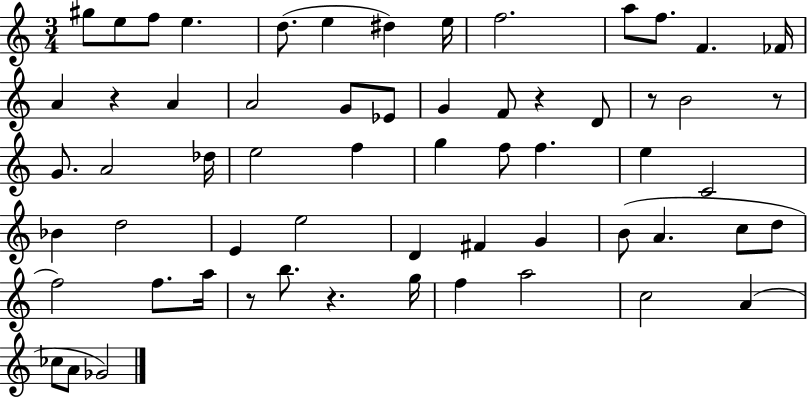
G#5/e E5/e F5/e E5/q. D5/e. E5/q D#5/q E5/s F5/h. A5/e F5/e. F4/q. Fb4/s A4/q R/q A4/q A4/h G4/e Eb4/e G4/q F4/e R/q D4/e R/e B4/h R/e G4/e. A4/h Db5/s E5/h F5/q G5/q F5/e F5/q. E5/q C4/h Bb4/q D5/h E4/q E5/h D4/q F#4/q G4/q B4/e A4/q. C5/e D5/e F5/h F5/e. A5/s R/e B5/e. R/q. G5/s F5/q A5/h C5/h A4/q Cb5/e A4/e Gb4/h